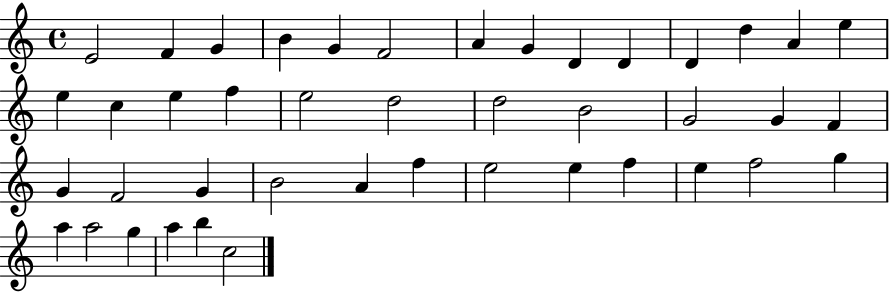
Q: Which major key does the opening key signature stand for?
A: C major